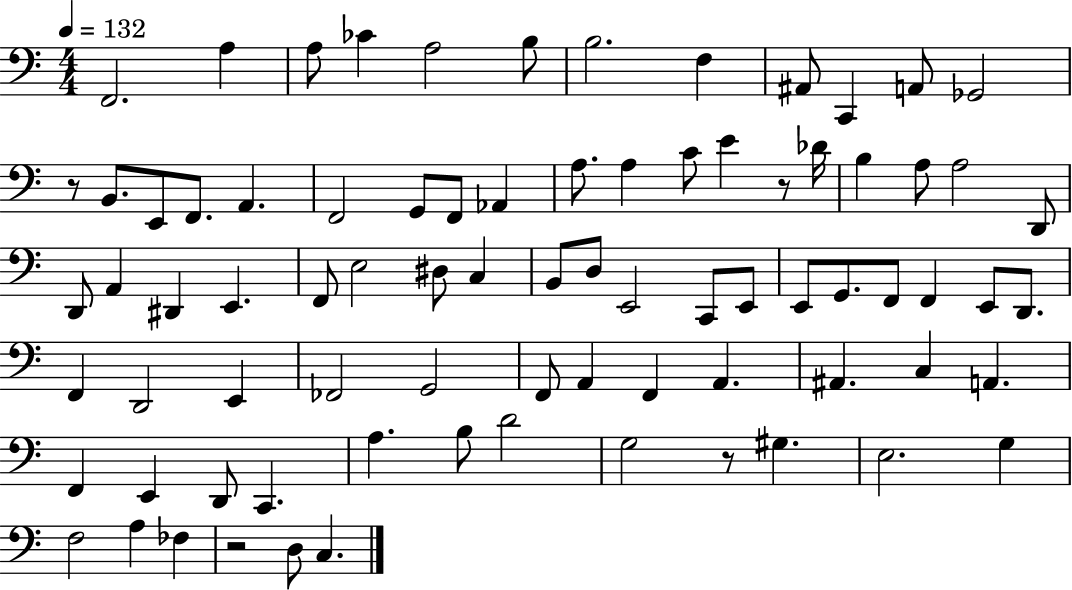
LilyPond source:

{
  \clef bass
  \numericTimeSignature
  \time 4/4
  \key c \major
  \tempo 4 = 132
  f,2. a4 | a8 ces'4 a2 b8 | b2. f4 | ais,8 c,4 a,8 ges,2 | \break r8 b,8. e,8 f,8. a,4. | f,2 g,8 f,8 aes,4 | a8. a4 c'8 e'4 r8 des'16 | b4 a8 a2 d,8 | \break d,8 a,4 dis,4 e,4. | f,8 e2 dis8 c4 | b,8 d8 e,2 c,8 e,8 | e,8 g,8. f,8 f,4 e,8 d,8. | \break f,4 d,2 e,4 | fes,2 g,2 | f,8 a,4 f,4 a,4. | ais,4. c4 a,4. | \break f,4 e,4 d,8 c,4. | a4. b8 d'2 | g2 r8 gis4. | e2. g4 | \break f2 a4 fes4 | r2 d8 c4. | \bar "|."
}